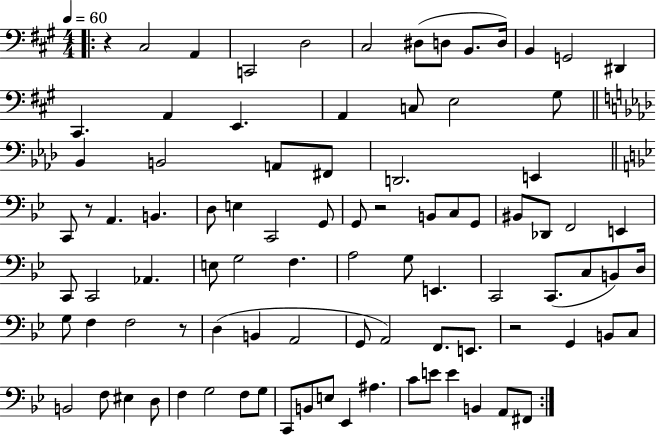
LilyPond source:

{
  \clef bass
  \numericTimeSignature
  \time 4/4
  \key a \major
  \tempo 4 = 60
  \repeat volta 2 { \bar ".|:" r4 cis2 a,4 | c,2 d2 | cis2 dis8( d8 b,8. d16) | b,4 g,2 dis,4 | \break cis,4. a,4 e,4. | a,4 c8 e2 gis8 | \bar "||" \break \key aes \major bes,4 b,2 a,8 fis,8 | d,2. e,4 | \bar "||" \break \key g \minor c,8 r8 a,4. b,4. | d8 e4 c,2 g,8 | g,8 r2 b,8 c8 g,8 | bis,8 des,8 f,2 e,4 | \break c,8 c,2 aes,4. | e8 g2 f4. | a2 g8 e,4. | c,2 c,8.( c8 b,8) d16 | \break g8 f4 f2 r8 | d4( b,4 a,2 | g,8 a,2) f,8. e,8. | r2 g,4 b,8 c8 | \break b,2 f8 eis4 d8 | f4 g2 f8 g8 | c,8 b,8 e8 ees,4 ais4. | c'8 e'8 e'4 b,4 a,8 fis,8 | \break }
}